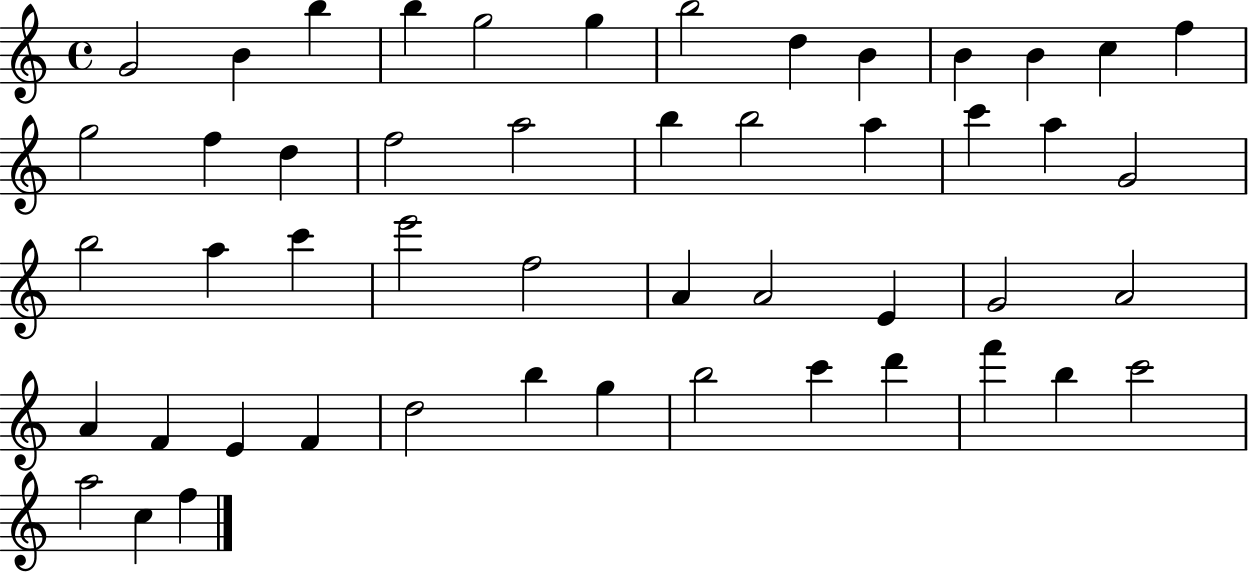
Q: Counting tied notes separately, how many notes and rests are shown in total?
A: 50